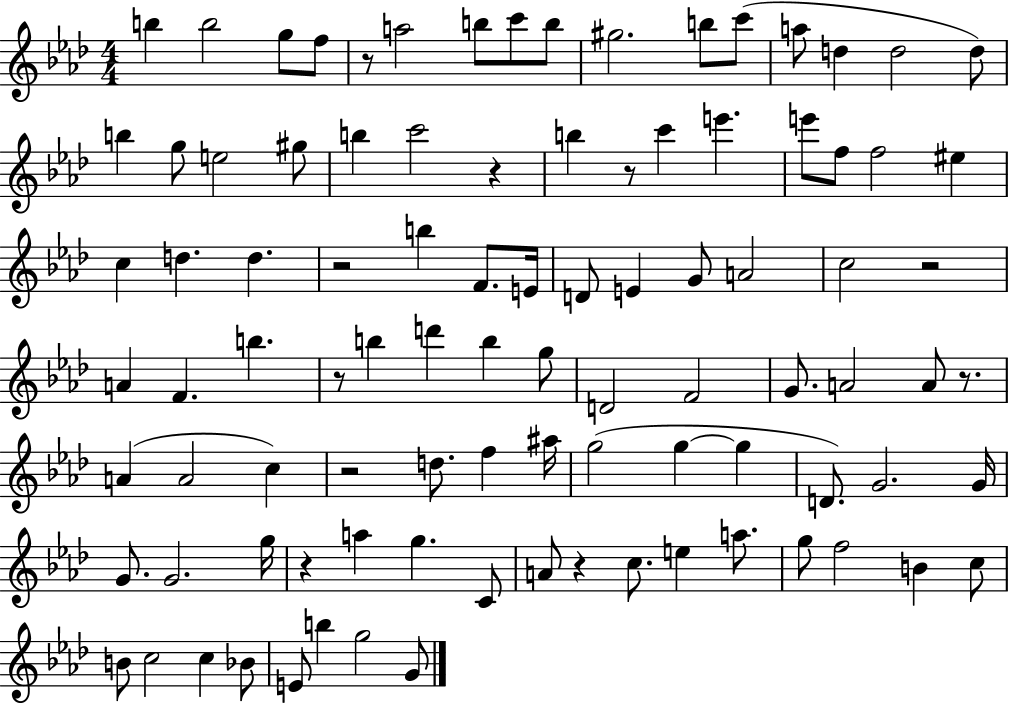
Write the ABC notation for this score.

X:1
T:
M:4/4
L:1/8
K:Ab
=b2 =b4 g f | z =a4 =b c' =b | ^g6 =b (c' | =a =d2 =d4 =d) |
=b2 g =e4 ^g | =b2 c'4 z2 | =b2 z c'2 =e'3 | =e' f f4 ^e2 |
c2 =d3 =d3 | z4 =b2 F3/2 =E/2 | =D =E2 G =A4 | c4 z4 |
=A2 F3 =b3 | z =b2 =d'2 =b2 g | =D4 F4 | G3/2 =A4 =A z3/2 |
(=A2 =A4 c2) | z4 =d3/2 f2 ^a/2 | (g4 g2- g2 | =D3/2) G6 G/2 |
G3/2 G6 g/2 | z2 =a2 g3 C | =A z2 c3/2 =e2 =a3/2 | g f4 =B2 c |
=B c4 c2 _B | =E =b2 g4 G |]